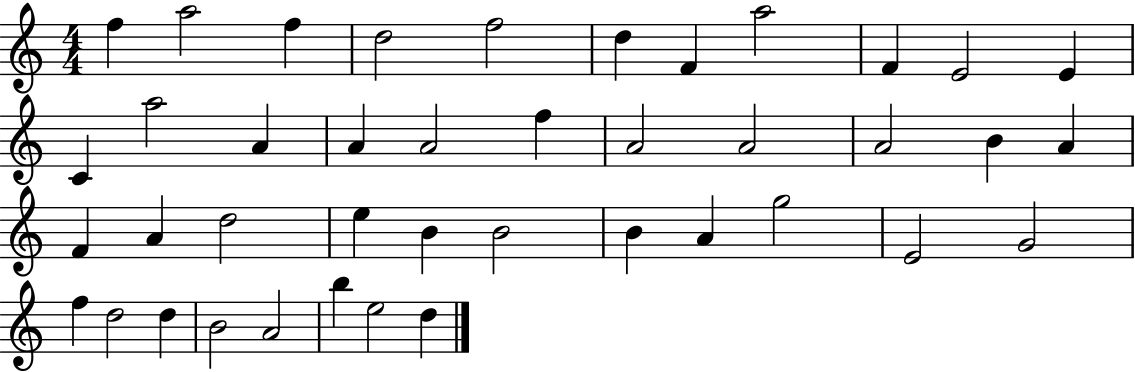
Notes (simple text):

F5/q A5/h F5/q D5/h F5/h D5/q F4/q A5/h F4/q E4/h E4/q C4/q A5/h A4/q A4/q A4/h F5/q A4/h A4/h A4/h B4/q A4/q F4/q A4/q D5/h E5/q B4/q B4/h B4/q A4/q G5/h E4/h G4/h F5/q D5/h D5/q B4/h A4/h B5/q E5/h D5/q